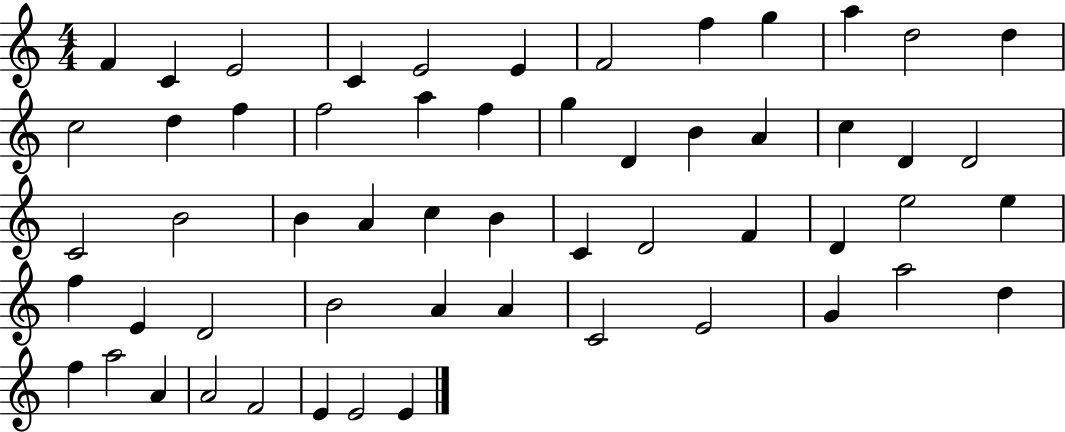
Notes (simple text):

F4/q C4/q E4/h C4/q E4/h E4/q F4/h F5/q G5/q A5/q D5/h D5/q C5/h D5/q F5/q F5/h A5/q F5/q G5/q D4/q B4/q A4/q C5/q D4/q D4/h C4/h B4/h B4/q A4/q C5/q B4/q C4/q D4/h F4/q D4/q E5/h E5/q F5/q E4/q D4/h B4/h A4/q A4/q C4/h E4/h G4/q A5/h D5/q F5/q A5/h A4/q A4/h F4/h E4/q E4/h E4/q